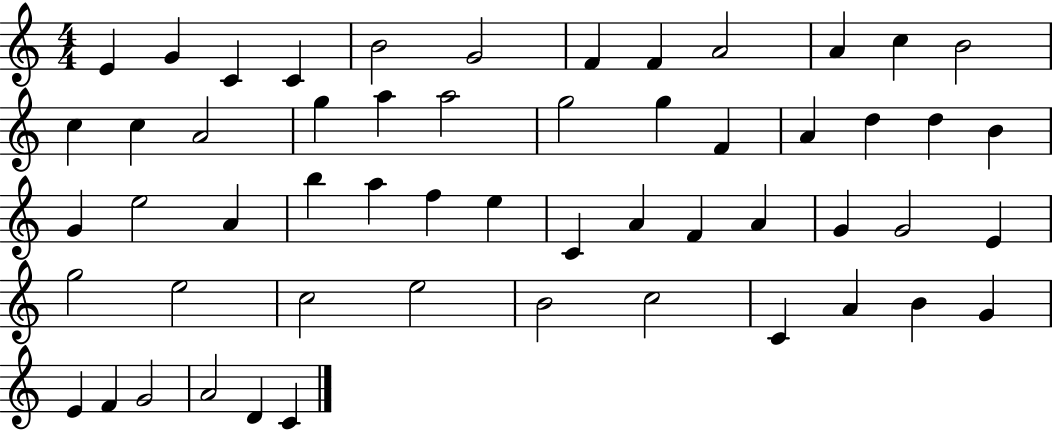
X:1
T:
M:4/4
L:1/8
K:C
E2 G2 C2 C2 | B4 G4 | F2 F2 A4 | A2 c2 B4 |
c2 c2 A4 | g2 a2 a4 | g4 g2 F2 | A2 d2 d2 B2 |
G2 e4 A2 | b2 a2 f2 e2 | C2 A2 F2 A2 | G2 G4 E2 |
g4 e4 | c4 e4 | B4 c4 | C2 A2 B2 G2 |
E2 F2 G4 | A4 D2 C2 |]